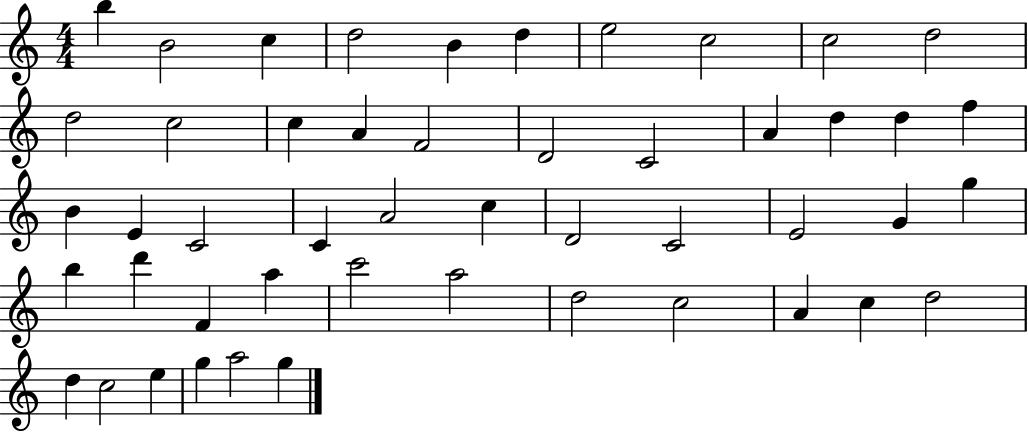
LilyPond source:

{
  \clef treble
  \numericTimeSignature
  \time 4/4
  \key c \major
  b''4 b'2 c''4 | d''2 b'4 d''4 | e''2 c''2 | c''2 d''2 | \break d''2 c''2 | c''4 a'4 f'2 | d'2 c'2 | a'4 d''4 d''4 f''4 | \break b'4 e'4 c'2 | c'4 a'2 c''4 | d'2 c'2 | e'2 g'4 g''4 | \break b''4 d'''4 f'4 a''4 | c'''2 a''2 | d''2 c''2 | a'4 c''4 d''2 | \break d''4 c''2 e''4 | g''4 a''2 g''4 | \bar "|."
}